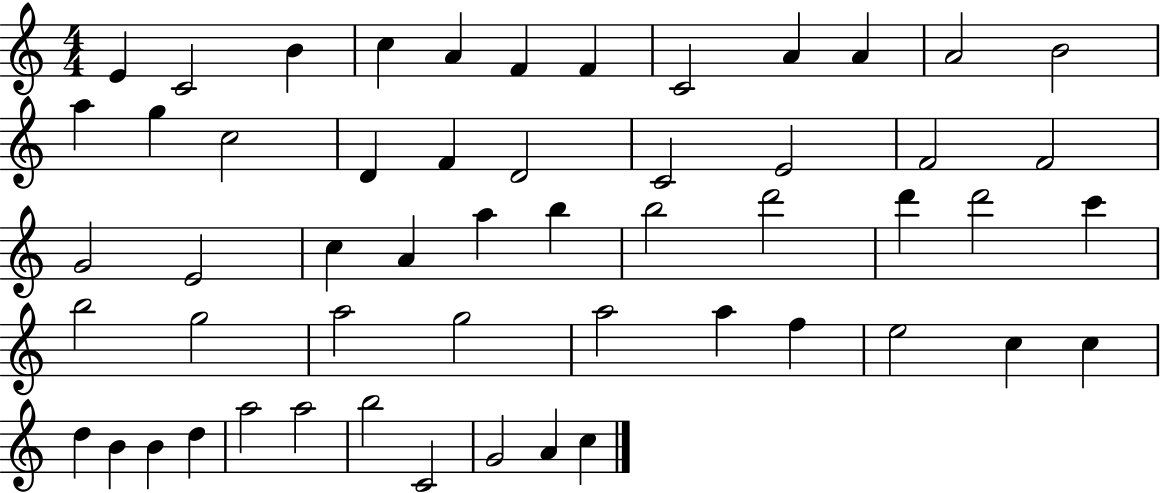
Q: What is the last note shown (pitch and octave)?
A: C5